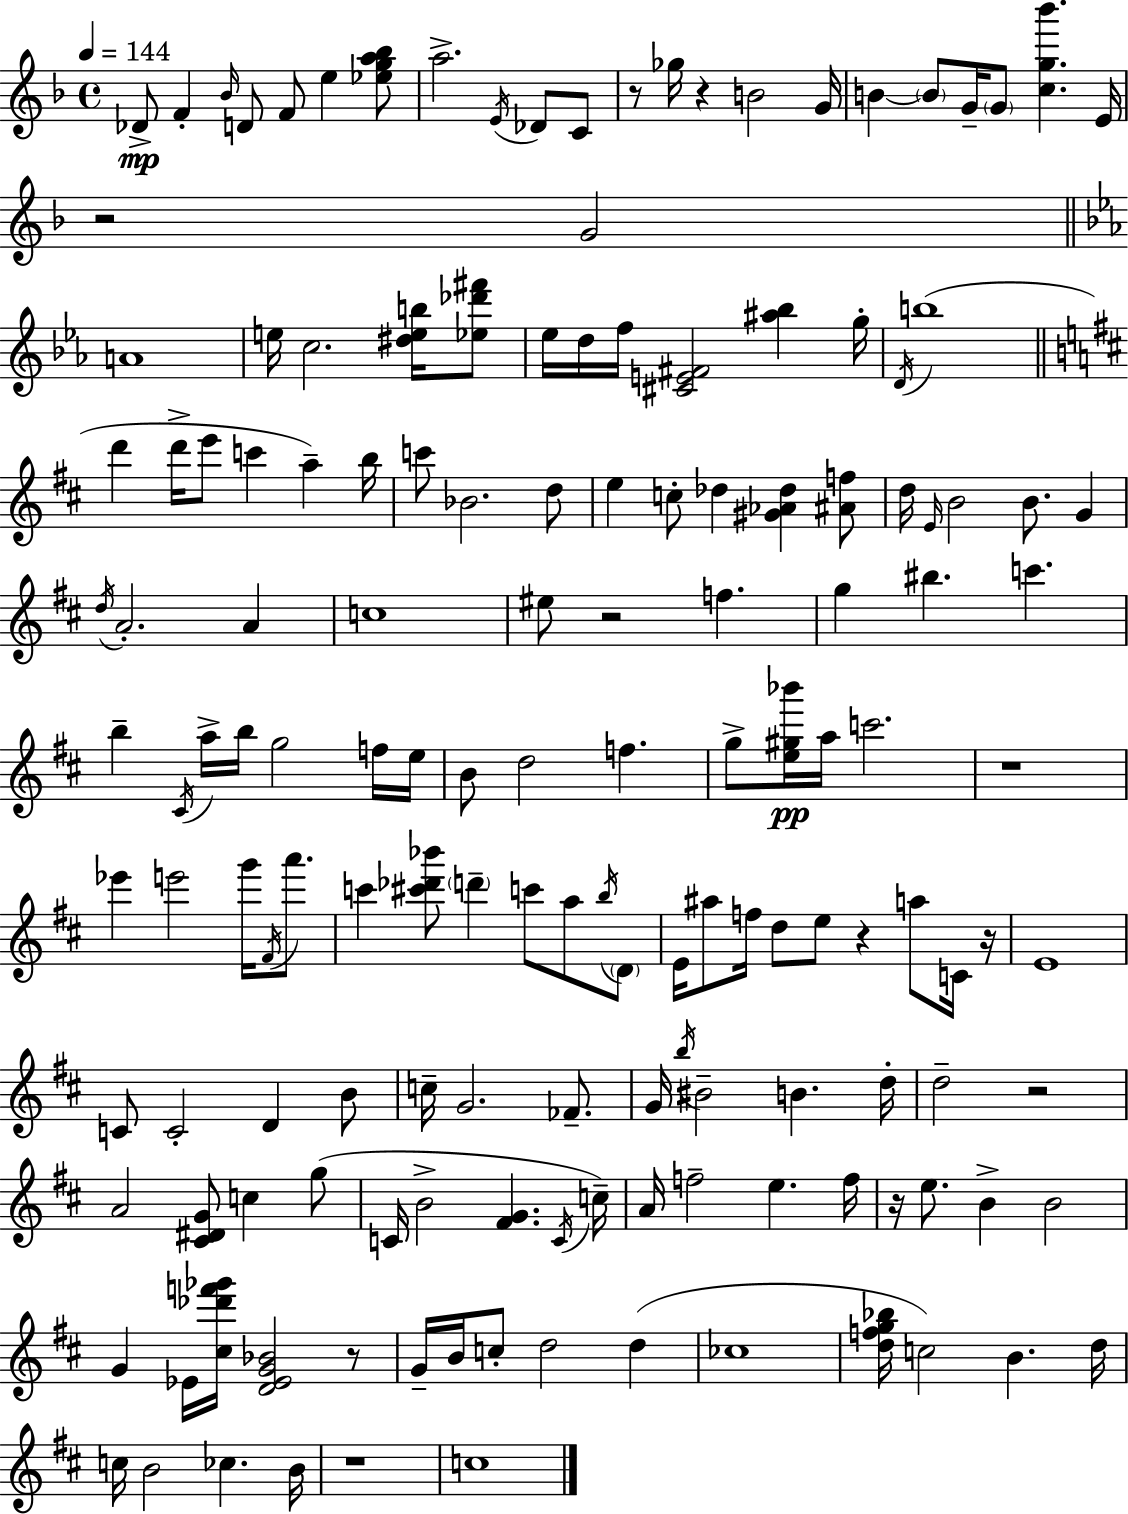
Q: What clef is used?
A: treble